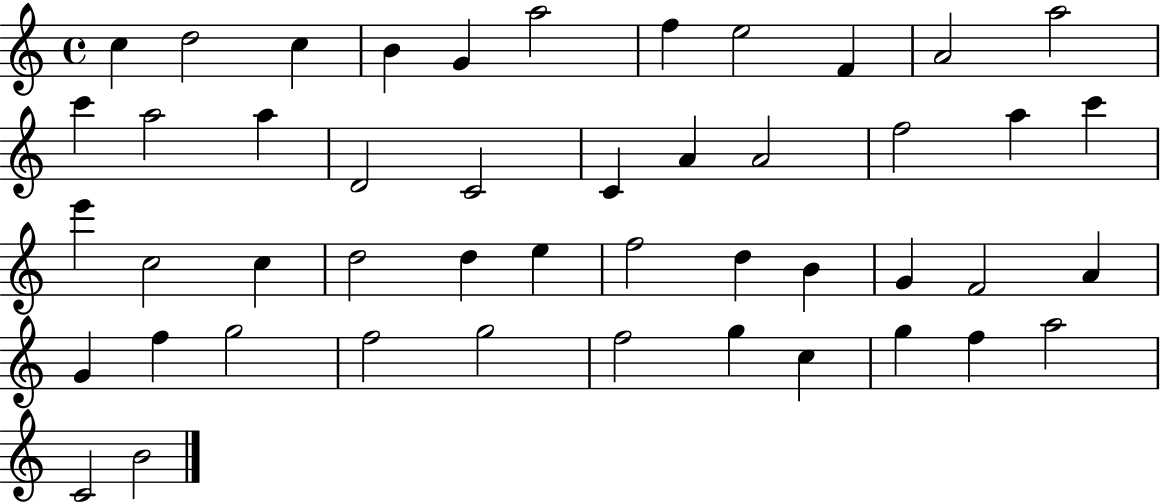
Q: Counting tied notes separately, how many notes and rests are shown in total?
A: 47